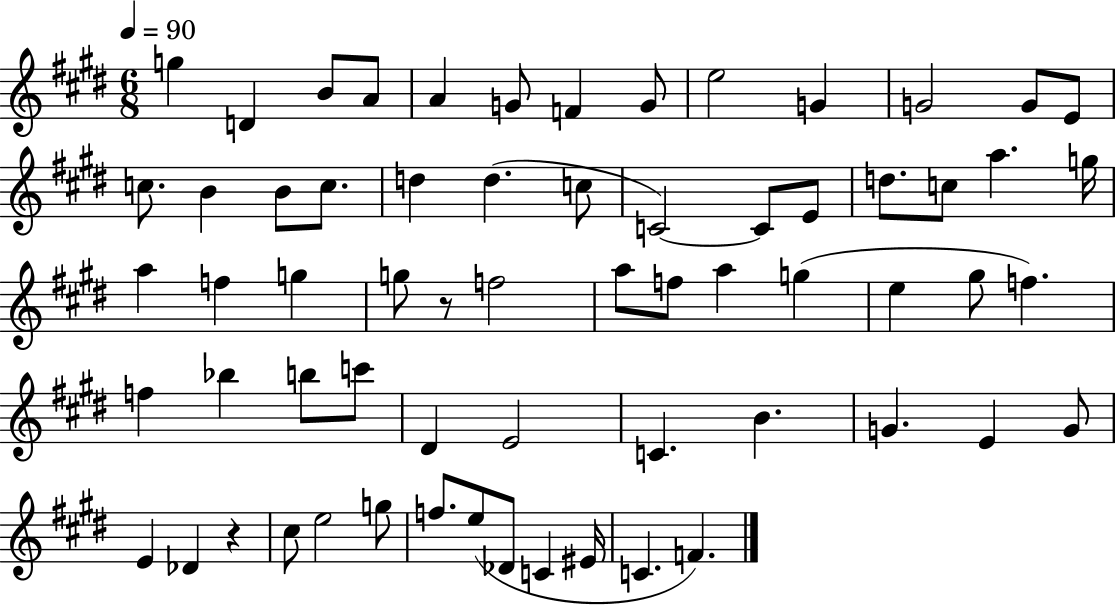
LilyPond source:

{
  \clef treble
  \numericTimeSignature
  \time 6/8
  \key e \major
  \tempo 4 = 90
  g''4 d'4 b'8 a'8 | a'4 g'8 f'4 g'8 | e''2 g'4 | g'2 g'8 e'8 | \break c''8. b'4 b'8 c''8. | d''4 d''4.( c''8 | c'2~) c'8 e'8 | d''8. c''8 a''4. g''16 | \break a''4 f''4 g''4 | g''8 r8 f''2 | a''8 f''8 a''4 g''4( | e''4 gis''8 f''4.) | \break f''4 bes''4 b''8 c'''8 | dis'4 e'2 | c'4. b'4. | g'4. e'4 g'8 | \break e'4 des'4 r4 | cis''8 e''2 g''8 | f''8. e''8( des'8 c'4 eis'16 | c'4. f'4.) | \break \bar "|."
}